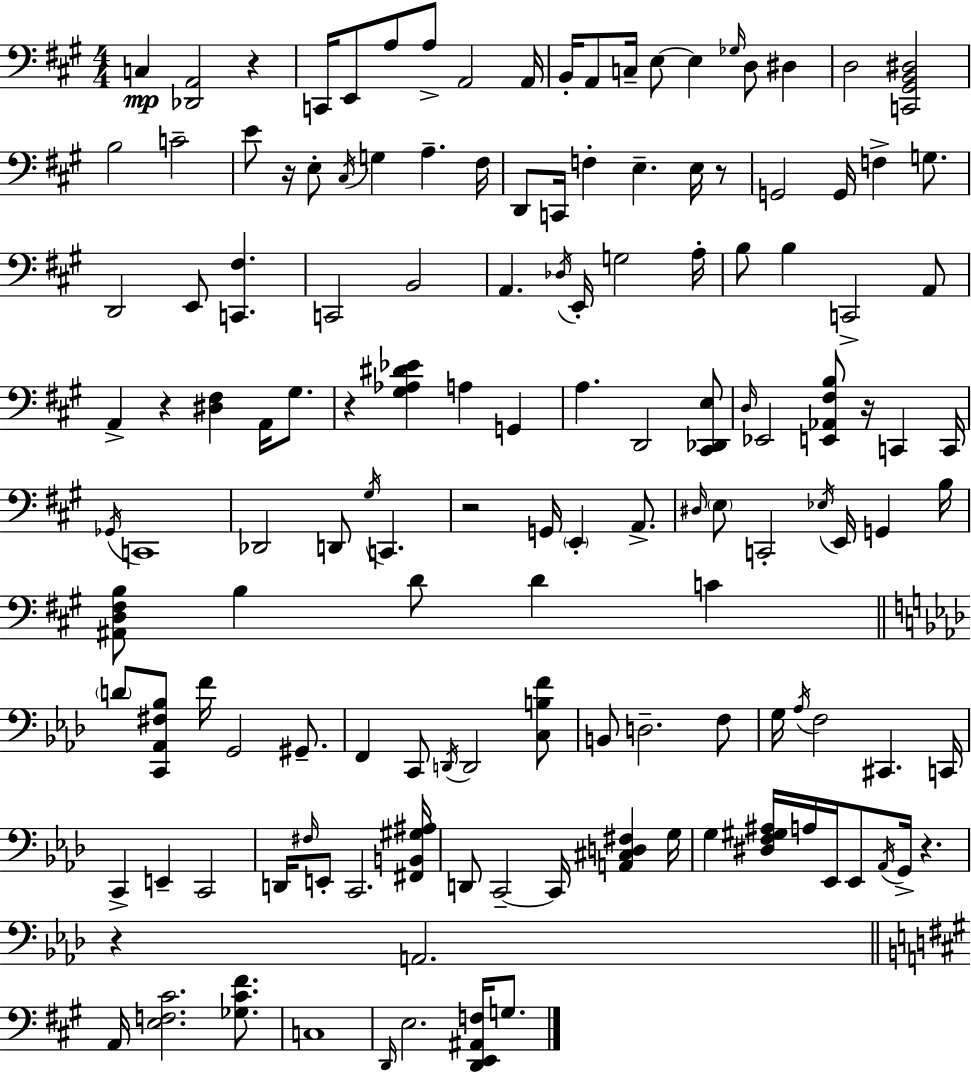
C3/q [Db2,A2]/h R/q C2/s E2/e A3/e A3/e A2/h A2/s B2/s A2/e C3/s E3/e E3/q {Gb3/s} D3/e D#3/q D3/h [C2,G#2,B2,D#3]/h B3/h C4/h E4/e R/s E3/e {C#3/s} G3/q A3/q. F#3/s D2/e C2/s F3/q E3/q. E3/s R/e G2/h G2/s F3/q G3/e. D2/h E2/e [C2,F#3]/q. C2/h B2/h A2/q. {Db3/s} E2/s G3/h A3/s B3/e B3/q C2/h A2/e A2/q R/q [D#3,F#3]/q A2/s G#3/e. R/q [G#3,Ab3,D#4,Eb4]/q A3/q G2/q A3/q. D2/h [C#2,Db2,E3]/e {D3/s} Eb2/h [E2,Ab2,F#3,B3]/e R/s C2/q C2/s {Gb2/s} C2/w Db2/h D2/e {G#3/s} C2/q. R/h G2/s E2/q A2/e. {D#3/s} E3/e C2/h {Eb3/s} E2/s G2/q B3/s [A#2,D3,F#3,B3]/e B3/q D4/e D4/q C4/q D4/e [C2,Ab2,F#3,Bb3]/e F4/s G2/h G#2/e. F2/q C2/e {D2/s} D2/h [C3,B3,F4]/e B2/e D3/h. F3/e G3/s {Ab3/s} F3/h C#2/q. C2/s C2/q E2/q C2/h D2/s {F#3/s} E2/e C2/h. [F#2,B2,G#3,A#3]/s D2/e C2/h C2/s [A2,C#3,D3,F#3]/q G3/s G3/q [D#3,F3,G#3,A#3]/s A3/s Eb2/s Eb2/e {Ab2/s} G2/s R/q. R/q A2/h. A2/s [E3,F3,C#4]/h. [Gb3,C#4,F#4]/e. C3/w {D2/s} E3/h. [D2,E2,A#2,F3]/s G3/e.